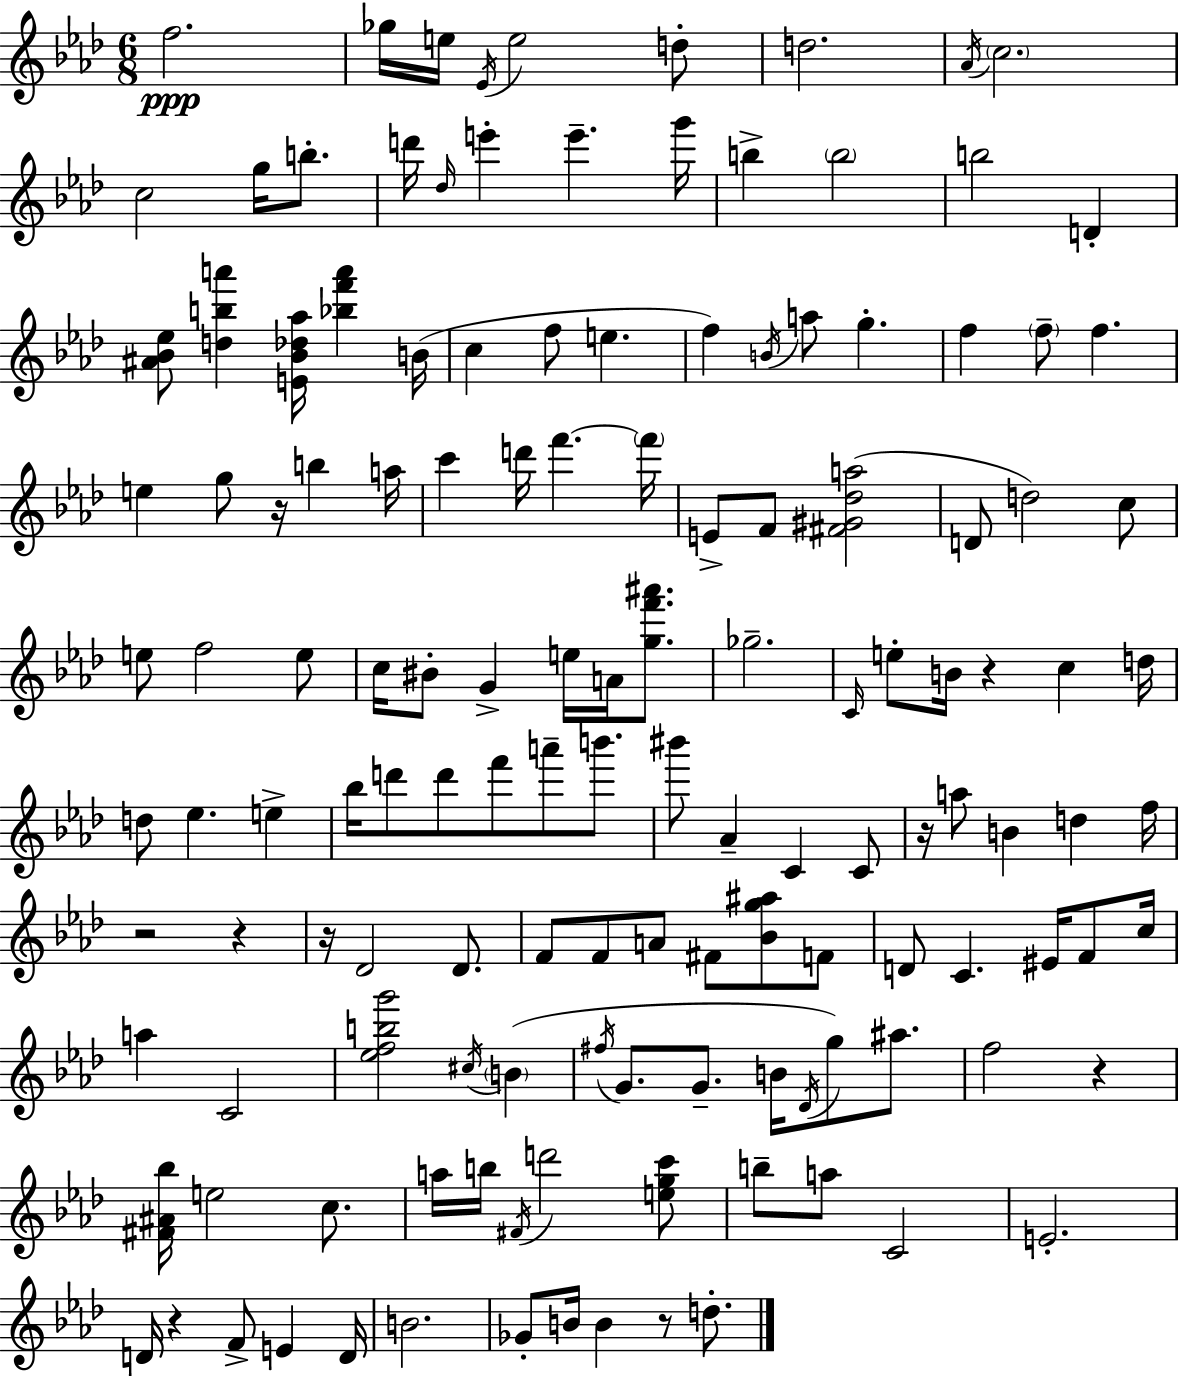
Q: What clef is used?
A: treble